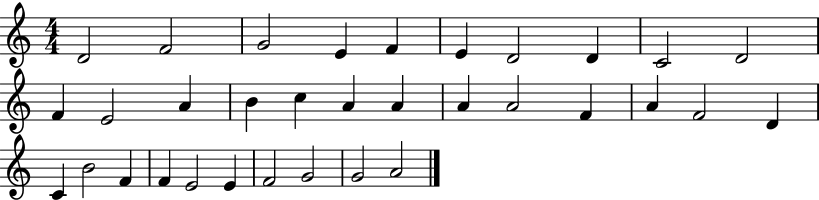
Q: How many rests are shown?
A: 0